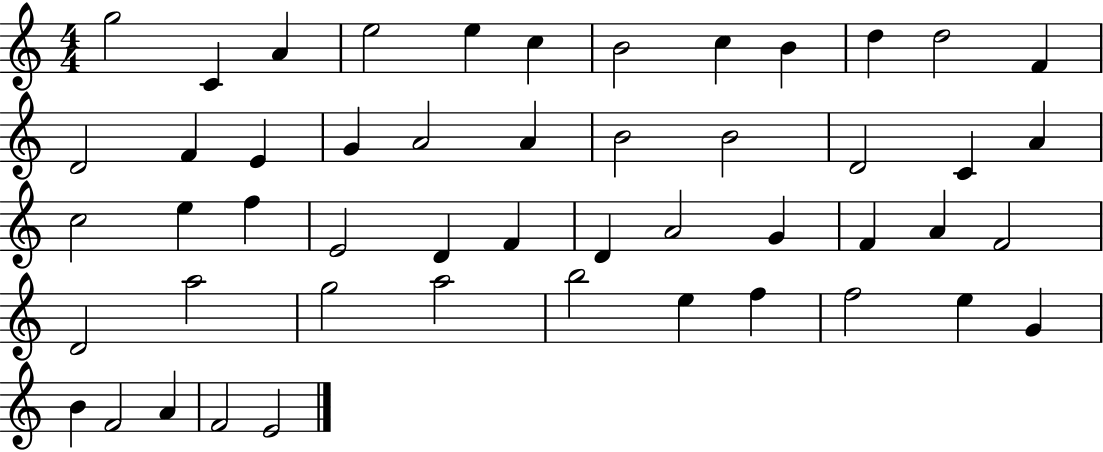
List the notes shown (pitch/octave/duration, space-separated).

G5/h C4/q A4/q E5/h E5/q C5/q B4/h C5/q B4/q D5/q D5/h F4/q D4/h F4/q E4/q G4/q A4/h A4/q B4/h B4/h D4/h C4/q A4/q C5/h E5/q F5/q E4/h D4/q F4/q D4/q A4/h G4/q F4/q A4/q F4/h D4/h A5/h G5/h A5/h B5/h E5/q F5/q F5/h E5/q G4/q B4/q F4/h A4/q F4/h E4/h